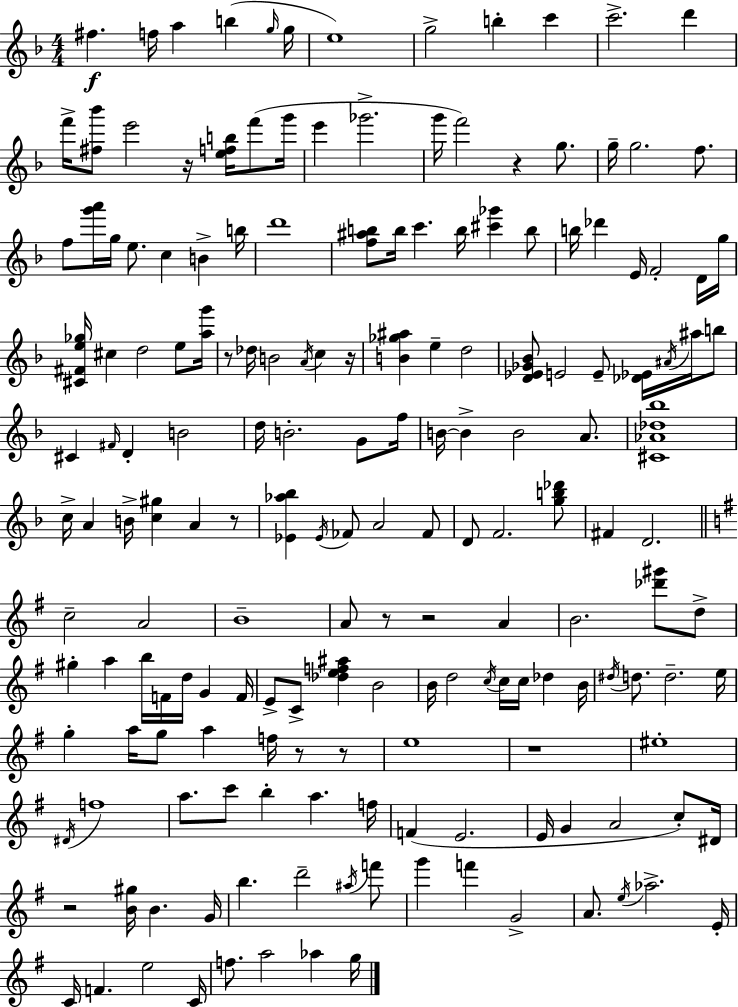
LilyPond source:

{
  \clef treble
  \numericTimeSignature
  \time 4/4
  \key d \minor
  fis''4.\f f''16 a''4 b''4( \grace { g''16 } g''16 | e''1) | g''2-> b''4-. c'''4 | c'''2.-> d'''4 | \break f'''16-> <fis'' bes'''>8 e'''2 r16 <e'' f'' b''>16 f'''8( g'''16 | e'''4 ges'''2.-> | g'''16 f'''2) r4 g''8. | g''16-- g''2. f''8. | \break f''8 <g''' a'''>16 g''16 e''8. c''4 b'4-> b''16 | d'''1 | <f'' ais'' b''>8 b''16 c'''4. b''16 <cis''' ges'''>4 b''8 | b''16 des'''4 e'16 f'2-. d'16 g''16 | \break <cis' fis' e'' ges''>16 cis''4 d''2 e''8 <a'' g'''>16 | r8 des''16 b'2 \acciaccatura { a'16 } c''4 r16 | <b' ges'' ais''>4 e''4-- d''2 | <d' ees' ges' bes'>8 e'2 e'8-- <des' ees'>16 \acciaccatura { ais'16 } ais''16 b''8 | \break cis'4 \grace { fis'16 } d'4-. b'2 | d''16 b'2.-. g'8 f''16 | b'16~ b'4-> b'2 a'8. | <cis' aes' des'' bes''>1 | \break c''16-> a'4 b'16-> <c'' gis''>4 a'4 r8 | <ees' aes'' bes''>4 \acciaccatura { ees'16 } fes'8 a'2 fes'8 | d'8 f'2. <g'' b'' des'''>8 | fis'4 d'2. | \break \bar "||" \break \key e \minor c''2-- a'2 | b'1-- | a'8 r8 r2 a'4 | b'2. <des''' gis'''>8 d''8-> | \break gis''4-. a''4 b''16 f'16 d''16 g'4 f'16 | e'8-> c'8-> <des'' e'' f'' ais''>4 b'2 | b'16 d''2 \acciaccatura { c''16 } c''16 c''16 des''4 b'16 | \acciaccatura { dis''16 } d''8. d''2.-- e''16 | \break g''4-. a''16 g''8 a''4 f''16 r8 r8 | e''1 | r1 | eis''1-. | \break \acciaccatura { dis'16 } f''1 | a''8. c'''8 b''4-. a''4. f''16 | f'4( e'2. | e'16 g'4 a'2 c''8-.) dis'16 | \break r2 <b' gis''>16 b'4. g'16 | b''4. d'''2-- \acciaccatura { ais''16 } f'''8 | g'''4 f'''4 g'2-> | a'8. \acciaccatura { e''16 } aes''2.-> e'16-. | \break c'16 f'4. e''2 c'16 | f''8. a''2 aes''4 g''16 | \bar "|."
}